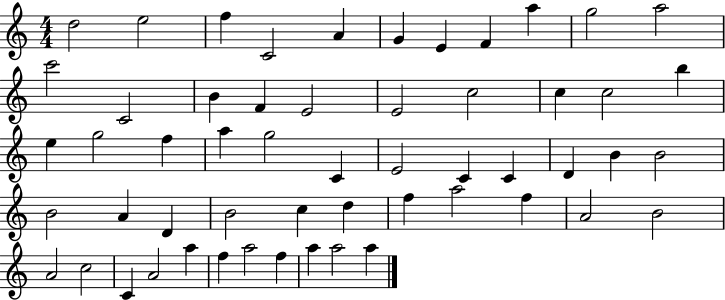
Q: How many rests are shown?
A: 0